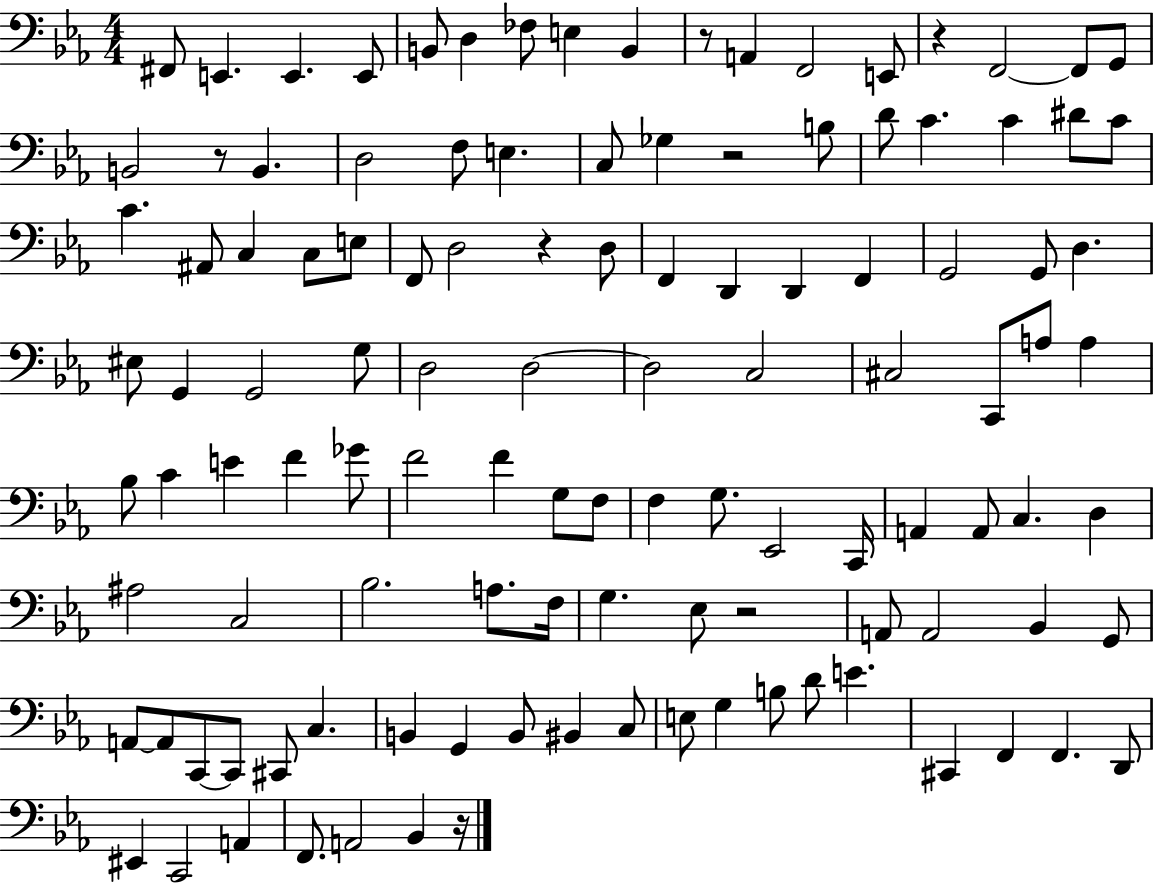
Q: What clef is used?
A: bass